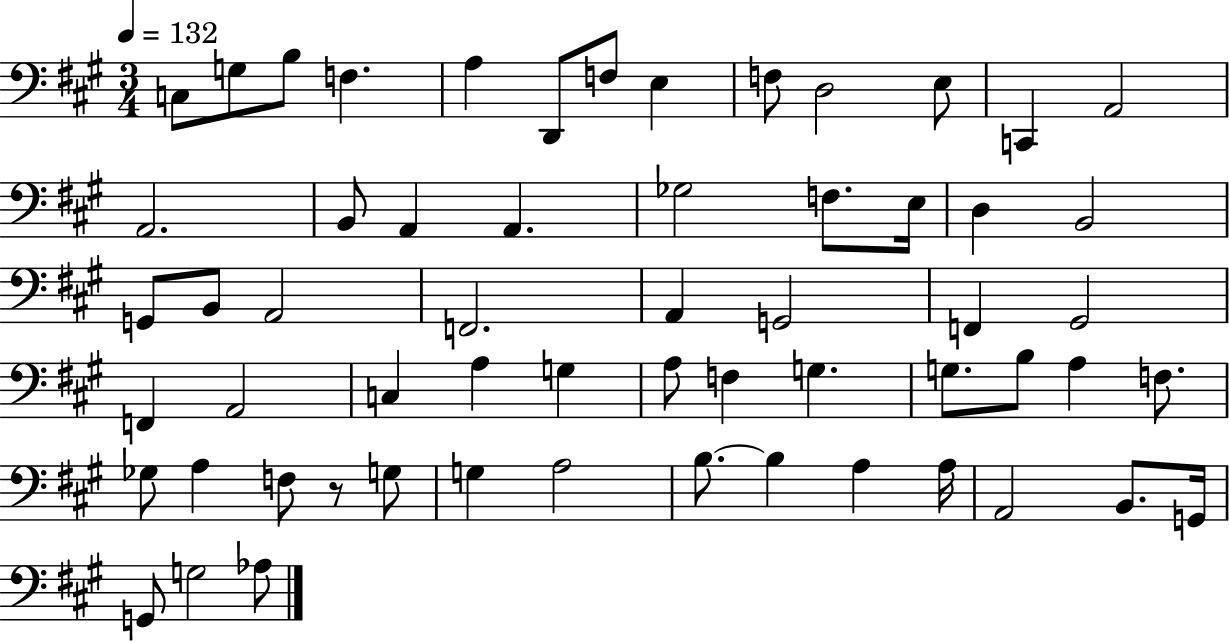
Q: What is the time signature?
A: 3/4